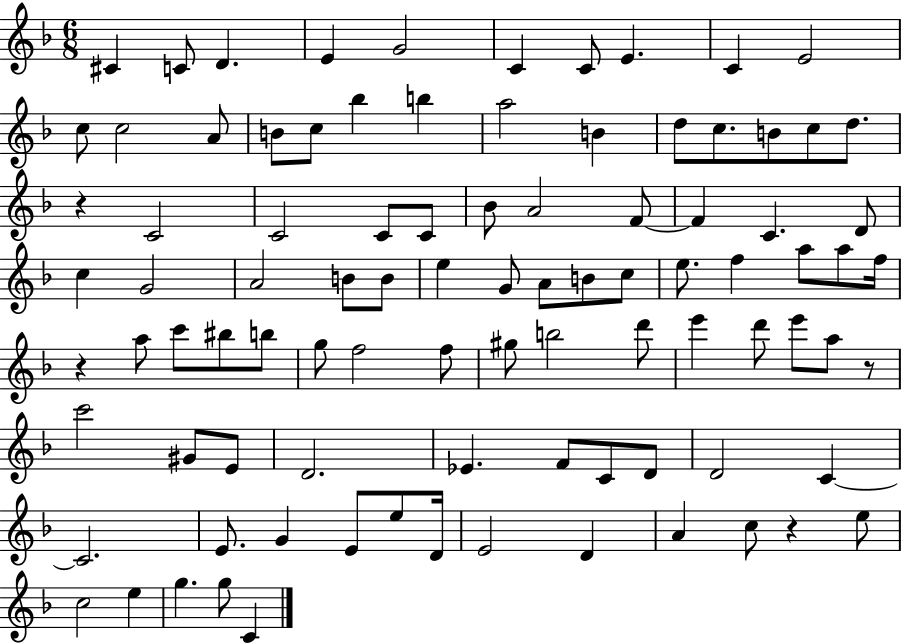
X:1
T:
M:6/8
L:1/8
K:F
^C2 =C D3 | E2 G4 | C2 C E3 | C2 E4 |
c c4 A | =B c _b2 =b2 | a4 =B2 | d c3/2 =B c d3/2 |
z2 C4 | C4 C C | B A4 F- | F2 C3 D |
c2 G4 | A4 =B =B | e2 G A =B c | e3/2 f2 a a f/2 |
z2 a c' ^b =b | g f4 f | ^g =b4 d' | e'2 d' e' a z |
c'4 ^G E | D6 | _E3 F C D | D4 C2- |
C6 | E3/2 G2 E e D/2 | E4 D2 | A2 c z2 e |
c4 e2 | g3 g C2 |]